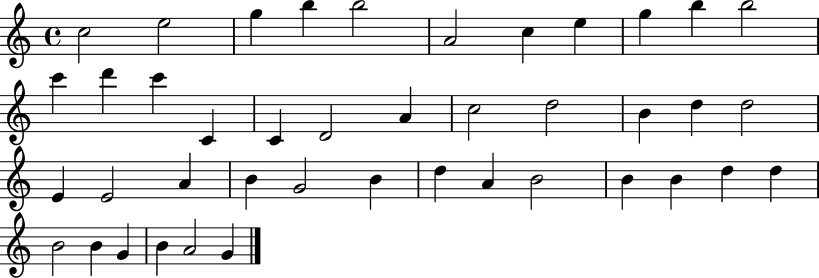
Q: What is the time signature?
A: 4/4